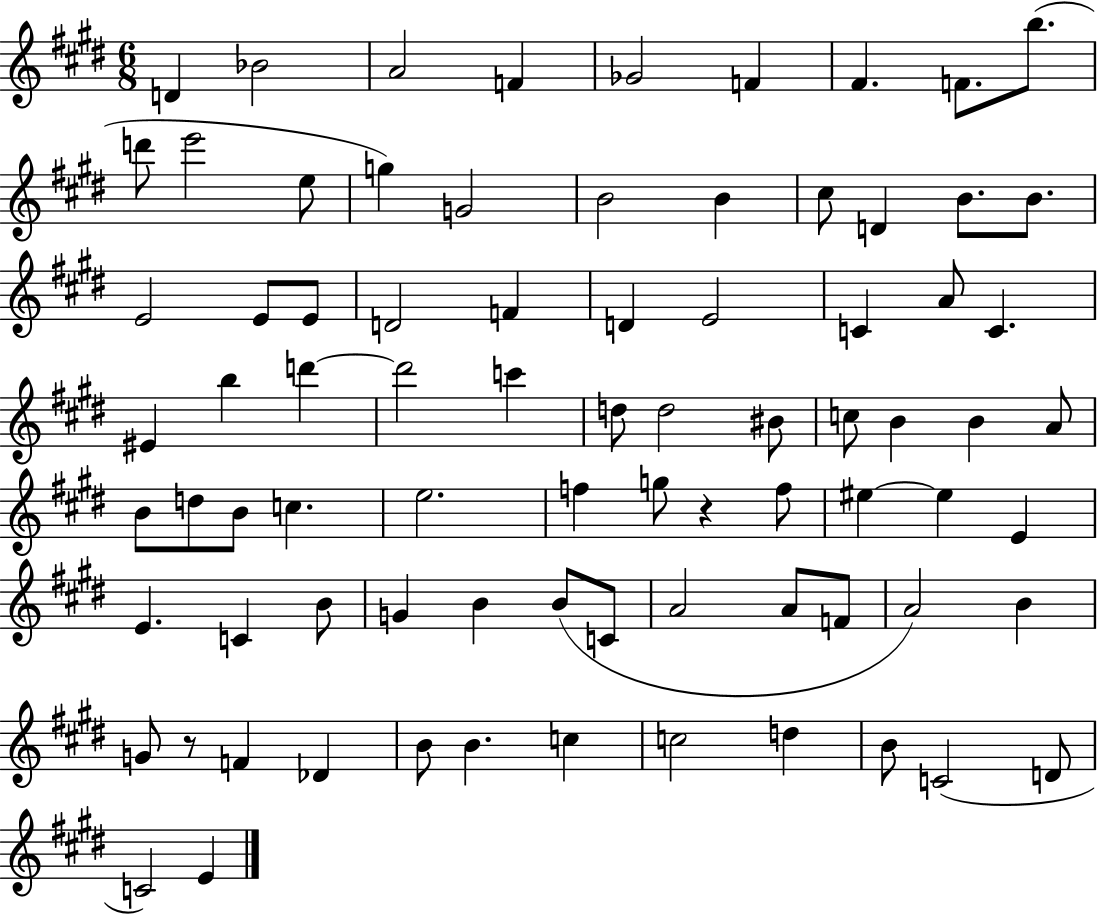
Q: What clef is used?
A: treble